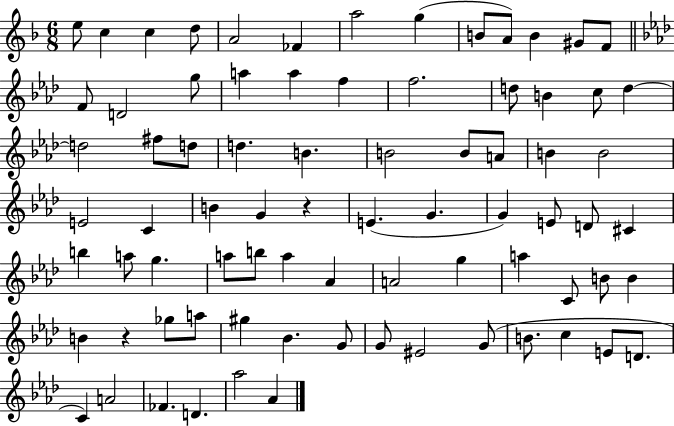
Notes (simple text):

E5/e C5/q C5/q D5/e A4/h Fb4/q A5/h G5/q B4/e A4/e B4/q G#4/e F4/e F4/e D4/h G5/e A5/q A5/q F5/q F5/h. D5/e B4/q C5/e D5/q D5/h F#5/e D5/e D5/q. B4/q. B4/h B4/e A4/e B4/q B4/h E4/h C4/q B4/q G4/q R/q E4/q. G4/q. G4/q E4/e D4/e C#4/q B5/q A5/e G5/q. A5/e B5/e A5/q Ab4/q A4/h G5/q A5/q C4/e B4/e B4/q B4/q R/q Gb5/e A5/e G#5/q Bb4/q. G4/e G4/e E#4/h G4/e B4/e. C5/q E4/e D4/e. C4/q A4/h Fb4/q. D4/q. Ab5/h Ab4/q